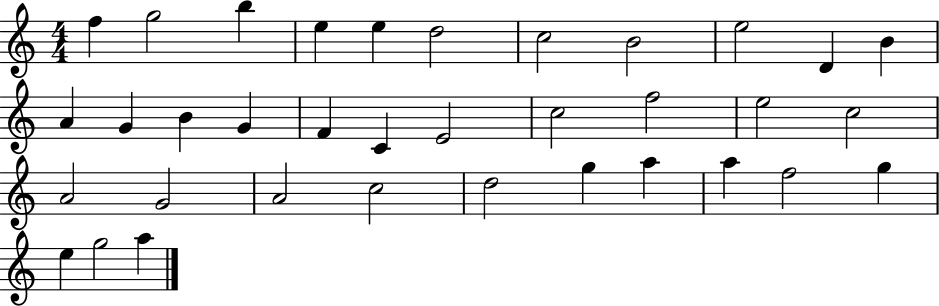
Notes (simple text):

F5/q G5/h B5/q E5/q E5/q D5/h C5/h B4/h E5/h D4/q B4/q A4/q G4/q B4/q G4/q F4/q C4/q E4/h C5/h F5/h E5/h C5/h A4/h G4/h A4/h C5/h D5/h G5/q A5/q A5/q F5/h G5/q E5/q G5/h A5/q